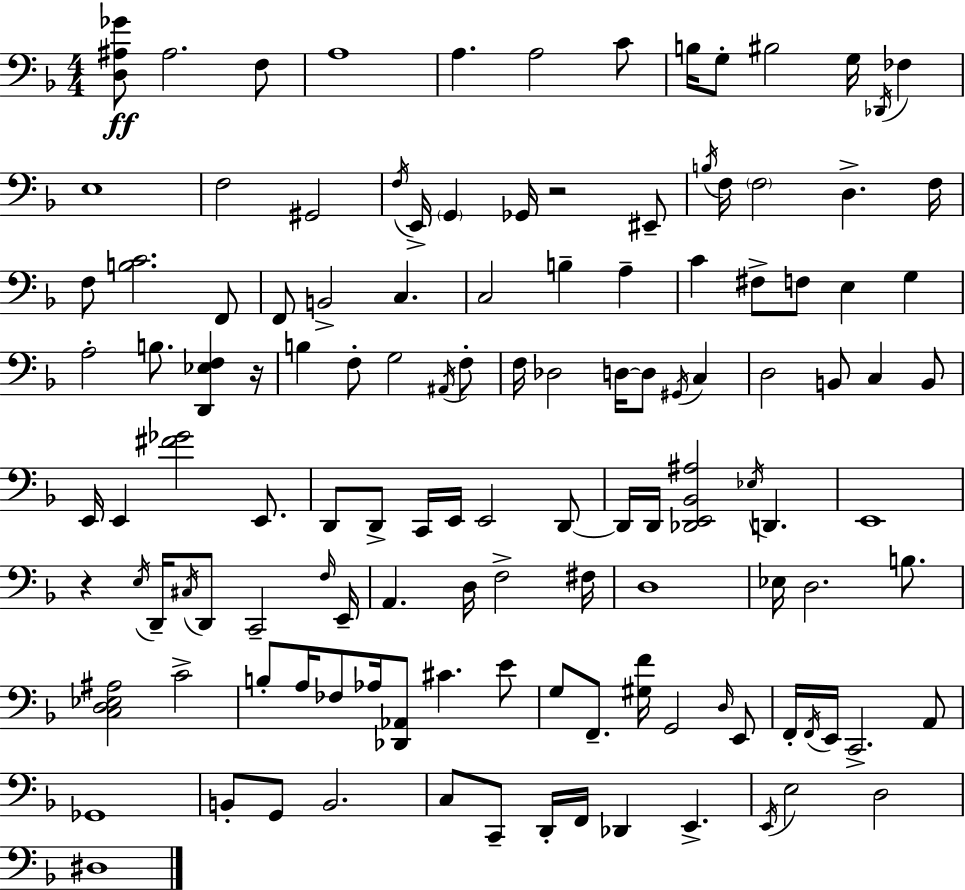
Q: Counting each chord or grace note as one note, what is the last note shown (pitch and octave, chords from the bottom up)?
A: D#3